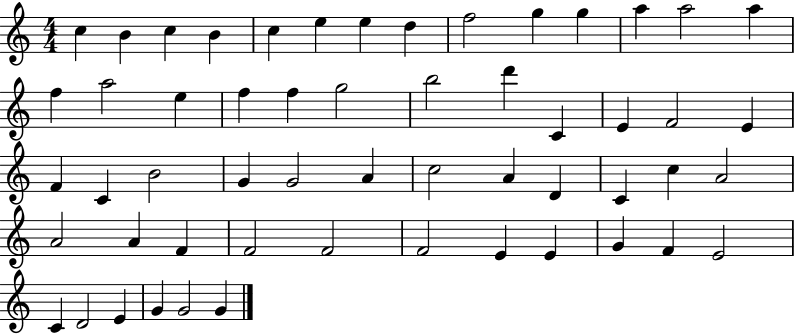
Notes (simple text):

C5/q B4/q C5/q B4/q C5/q E5/q E5/q D5/q F5/h G5/q G5/q A5/q A5/h A5/q F5/q A5/h E5/q F5/q F5/q G5/h B5/h D6/q C4/q E4/q F4/h E4/q F4/q C4/q B4/h G4/q G4/h A4/q C5/h A4/q D4/q C4/q C5/q A4/h A4/h A4/q F4/q F4/h F4/h F4/h E4/q E4/q G4/q F4/q E4/h C4/q D4/h E4/q G4/q G4/h G4/q